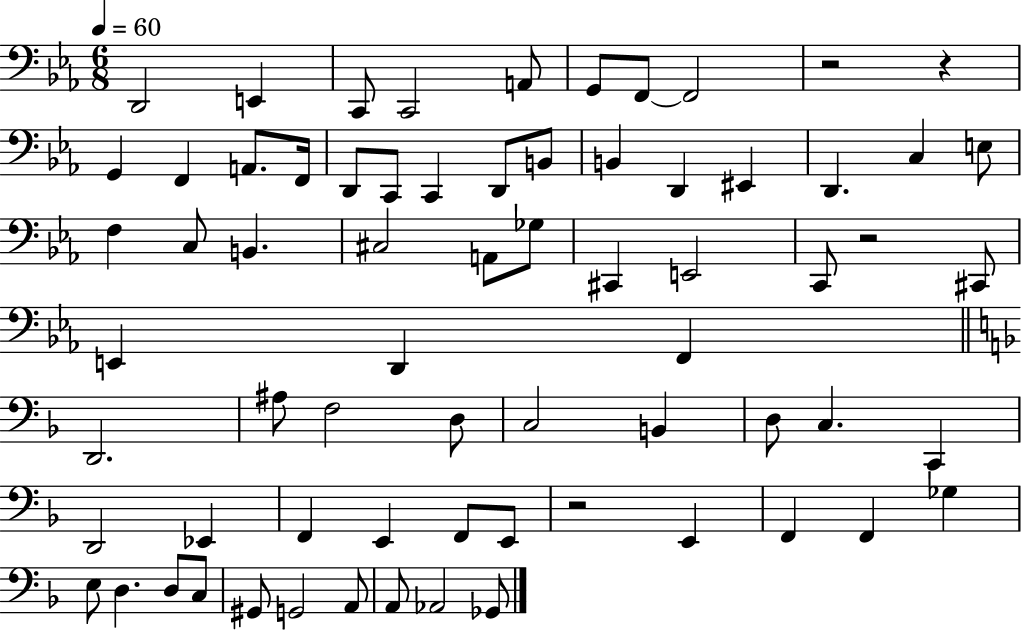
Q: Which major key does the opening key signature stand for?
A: Eb major